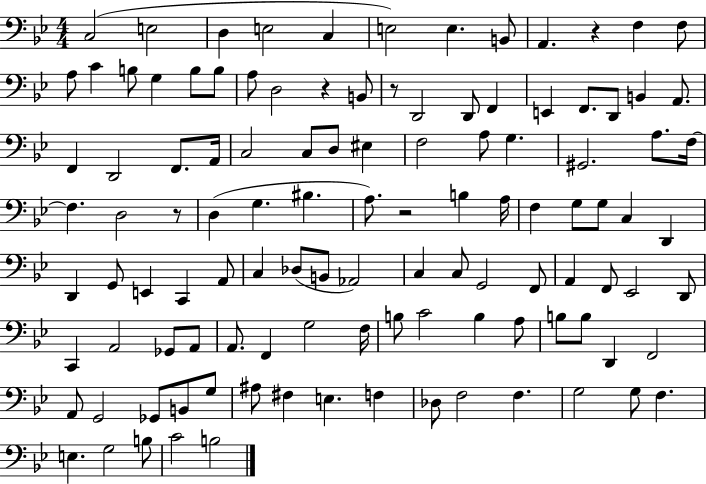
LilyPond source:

{
  \clef bass
  \numericTimeSignature
  \time 4/4
  \key bes \major
  c2( e2 | d4 e2 c4 | e2) e4. b,8 | a,4. r4 f4 f8 | \break a8 c'4 b8 g4 b8 b8 | a8 d2 r4 b,8 | r8 d,2 d,8 f,4 | e,4 f,8. d,8 b,4 a,8. | \break f,4 d,2 f,8. a,16 | c2 c8 d8 eis4 | f2 a8 g4. | gis,2. a8. f16~ | \break f4. d2 r8 | d4( g4. bis4. | a8.) r2 b4 a16 | f4 g8 g8 c4 d,4 | \break d,4 g,8 e,4 c,4 a,8 | c4 des8( b,8 aes,2) | c4 c8 g,2 f,8 | a,4 f,8 ees,2 d,8 | \break c,4 a,2 ges,8 a,8 | a,8. f,4 g2 f16 | b8 c'2 b4 a8 | b8 b8 d,4 f,2 | \break a,8 g,2 ges,8 b,8 g8 | ais8 fis4 e4. f4 | des8 f2 f4. | g2 g8 f4. | \break e4. g2 b8 | c'2 b2 | \bar "|."
}